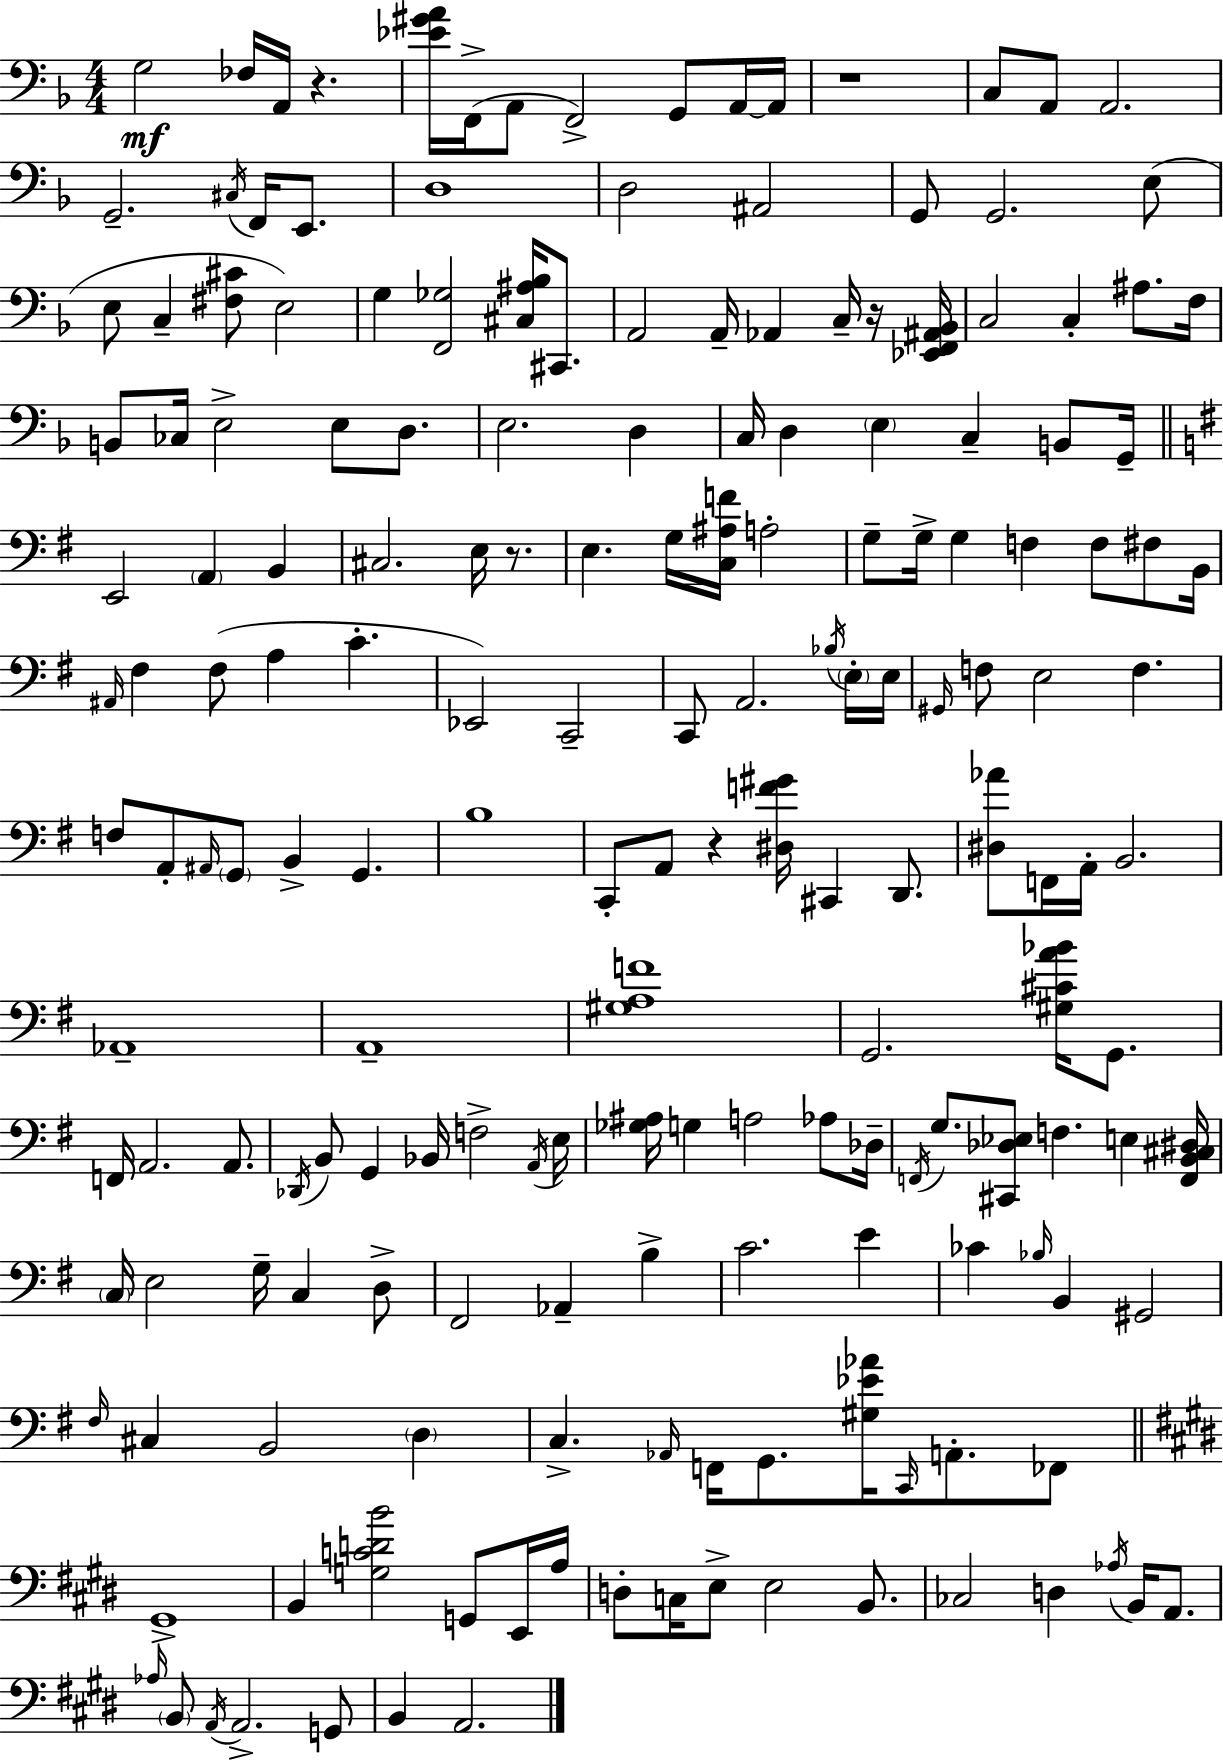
X:1
T:
M:4/4
L:1/8
K:F clef=bass
!mf!G,4 _F,/2 A,,/2 z3 | [_E^GA]/2 (!accent!F,,/2 A,, !accent!F,,4) =G,, A,,/2- A,,/2 | z8 | C, A,, A,,6 |
!tenuto!G,,6 {/^C,/2} F,,/2 E,,3/2 | D,8 | D,4 ^A,,4 | G,, G,,6 (E, |
E, !tenuto!C,2 [^F,^C] E,4) | G,2 [F,,_G,]4 [^C,^A,B,]/2 ^C,,3/2 | A,,4 !tenuto!A,,/2 _A,,2 !tenuto!C,/2 z/2 [_E,,F,,^A,,B,,]/2 | C,4 .C,2 ^A,3/2 F,/2 |
=B,, _C,/2 !accent!E,4 E, D,3/2 | E,6 D,2 | C,/2 D,2 E,2 !tenuto!C,2 =B,, !tenuto!G,,/2 ||
K:G clef=bass
E,,4 A,,2 B,,2 | ^C,6 E,/2 z3/2 | E,3 G,/2 [C,^A,=F]/2 .=A,4 | !tenuto!G, !accent!G,/2 G,2 =F,2 =F, ^F, B,,/2 |
{^A,,/2} F,2 (F, =A,2 .C3 | _E,,4) !tenuto!C,,4 | C,, A,,6 {/_B,/2} .E,/2 E,/2 | {^G,,/2} =F, E,4 =F,3 |
=F, .A,, {^A,,/2} G,, !accent!B,,2 G,,3 | B,8 | .C,, A,, z2 [^D,=F^G]/2 ^C,,2 =D,,3/2 | [^D,_A] =F,,/2 .=A,,/2 B,,6 |
!tenuto!_A,,8 | !tenuto!A,,8 | [^G,A,=F]8 | G,,6 [^G,^CA_B]/2 =G,,3/2 |
=F,,/2 A,,6 A,,3/2 | {/_D,,/2} B,, G,,2 _B,,/2 !accent!=F,4 {/A,,/2} E,/2 | [_G,^A,]/2 =G,2 =A,4 _A, !tenuto!_D,/2 | {/=F,,/2} G,3/2 [^C,,_D,_E,] =F,3 =E,2 [=F,,B,,^C,^D,]/2 |
C,/2 E,4 !tenuto!G,/2 C,2 !accent!D, | F,,4 !tenuto!_A,,2 !accent!B,2 | C6 E2 | _C2 {_B,/2} =B,,2 ^G,,4 |
{F,/2} ^C,2 B,,4 D,2 | !accent!C,3 {_A,,/2} =F,,/2 G,,3/2 [^G,_E_A]/2 {C,,/2} .=A,,3/2 _F,, ||
K:E clef=bass
!accent!G,,8 | B,,2 [=G,=C=DB]4 =G,, E,,/2 A,/2 | .=D, =C,/2 !accent!E, E,4 B,,3/2 | _C,4 =D,2 {/_A,/2} B,,/2 =A,,3/2 |
{_A,/2} B,, {/=A,,/2} !accent!=A,,6 =G,, | B,,2 A,,6 |]